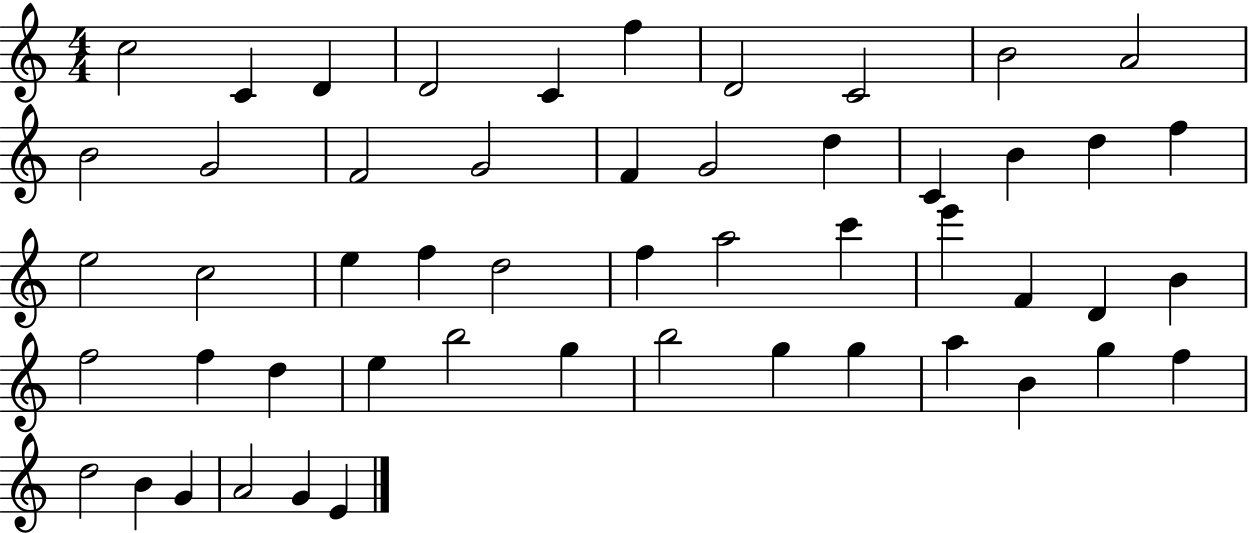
C5/h C4/q D4/q D4/h C4/q F5/q D4/h C4/h B4/h A4/h B4/h G4/h F4/h G4/h F4/q G4/h D5/q C4/q B4/q D5/q F5/q E5/h C5/h E5/q F5/q D5/h F5/q A5/h C6/q E6/q F4/q D4/q B4/q F5/h F5/q D5/q E5/q B5/h G5/q B5/h G5/q G5/q A5/q B4/q G5/q F5/q D5/h B4/q G4/q A4/h G4/q E4/q